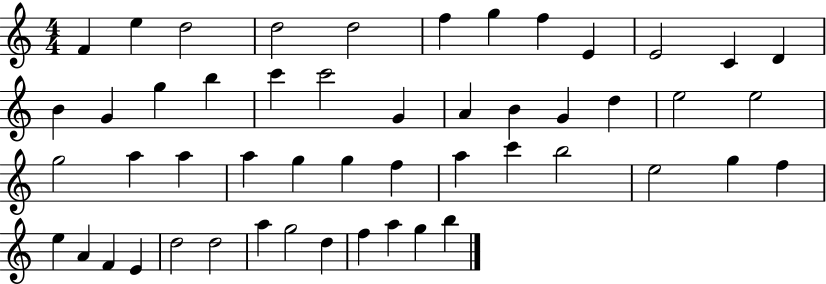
{
  \clef treble
  \numericTimeSignature
  \time 4/4
  \key c \major
  f'4 e''4 d''2 | d''2 d''2 | f''4 g''4 f''4 e'4 | e'2 c'4 d'4 | \break b'4 g'4 g''4 b''4 | c'''4 c'''2 g'4 | a'4 b'4 g'4 d''4 | e''2 e''2 | \break g''2 a''4 a''4 | a''4 g''4 g''4 f''4 | a''4 c'''4 b''2 | e''2 g''4 f''4 | \break e''4 a'4 f'4 e'4 | d''2 d''2 | a''4 g''2 d''4 | f''4 a''4 g''4 b''4 | \break \bar "|."
}